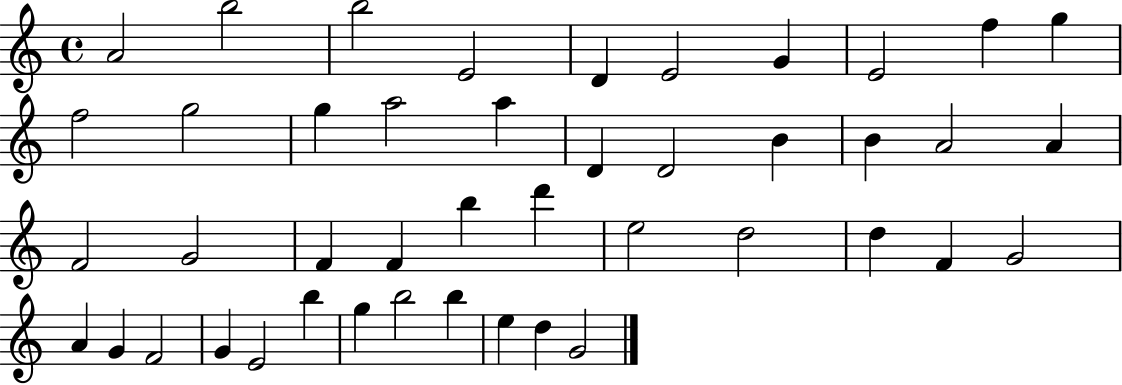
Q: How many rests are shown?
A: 0